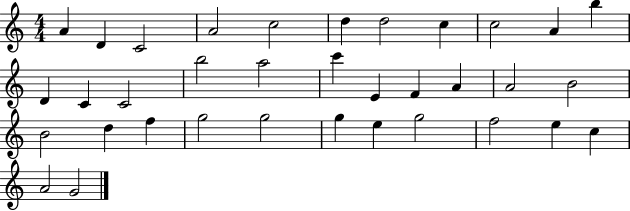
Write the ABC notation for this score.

X:1
T:
M:4/4
L:1/8
K:C
A2 D2 C4 | A4 c4 | d2 d4 c2 | c4 A2 b2 |
D2 C2 C4 | b4 a4 | c'2 E2 F2 A2 | A4 B4 |
B4 d2 f2 | g4 g4 | g2 e2 g4 | f4 e2 c2 |
A4 G4 |]